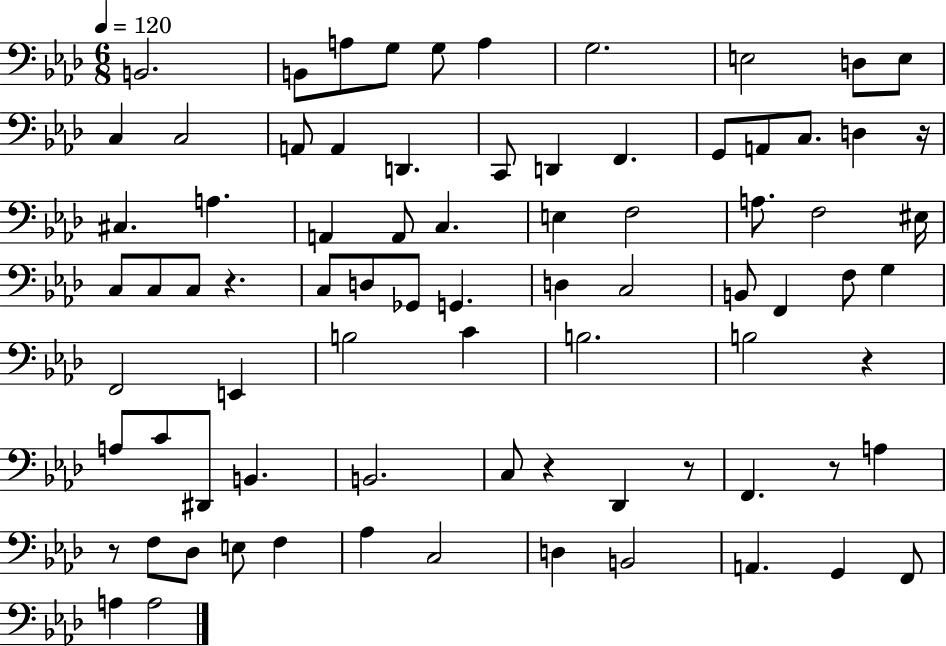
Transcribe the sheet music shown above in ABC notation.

X:1
T:
M:6/8
L:1/8
Q:1/4=120
K:Ab clef=bass
=B,,6 | =B,, =A, G, G, =A,2 | G,6 | =E,4 =D, =E, |
C,2 C,4 | =A,, =A,,2 =D,,3 | C,, =D,,2 F,,3 | G,, =A,, C,3/2 =D,2 z/2 |
^C,3 =A,3 | =A,,2 =A,, C,3 | =E,2 F,4 | =A,3/2 F,4 ^E,/2 |
C, C, C, z3 | C, =D, _G,, =G,,3 | =D,2 C,4 | =B,, F,,2 F, G,2 |
F,,4 =E,,2 | =B,4 C2 | =B,6 | =B,4 z2 |
=A, C ^D,, =B,,3 | =B,,6 | C, z2 D,,2 z | F,,3 z =A,2 |
z F, D, =E, F,2 | A,2 C,4 | =D,2 =B,,4 | =A,,3 G,,2 F,, |
=A,2 =A,4 |]